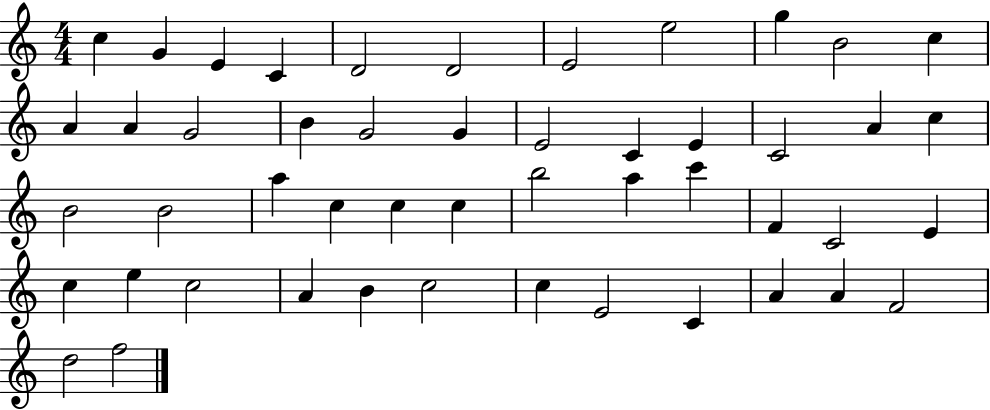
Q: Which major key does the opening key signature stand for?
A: C major